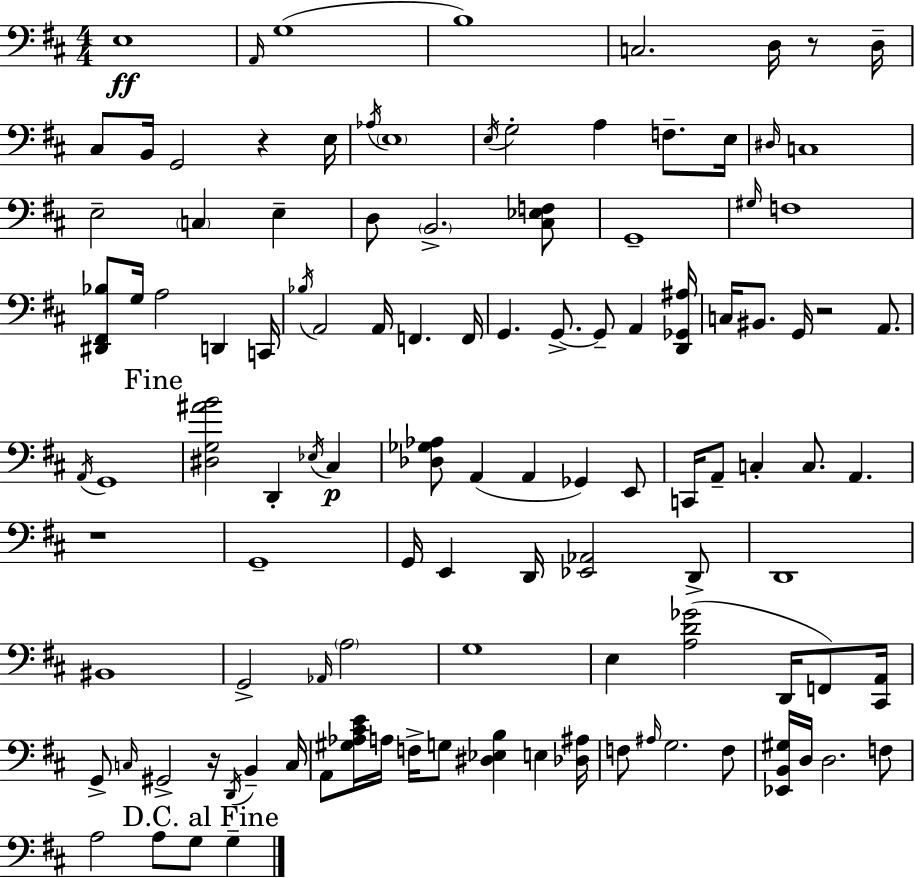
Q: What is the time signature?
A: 4/4